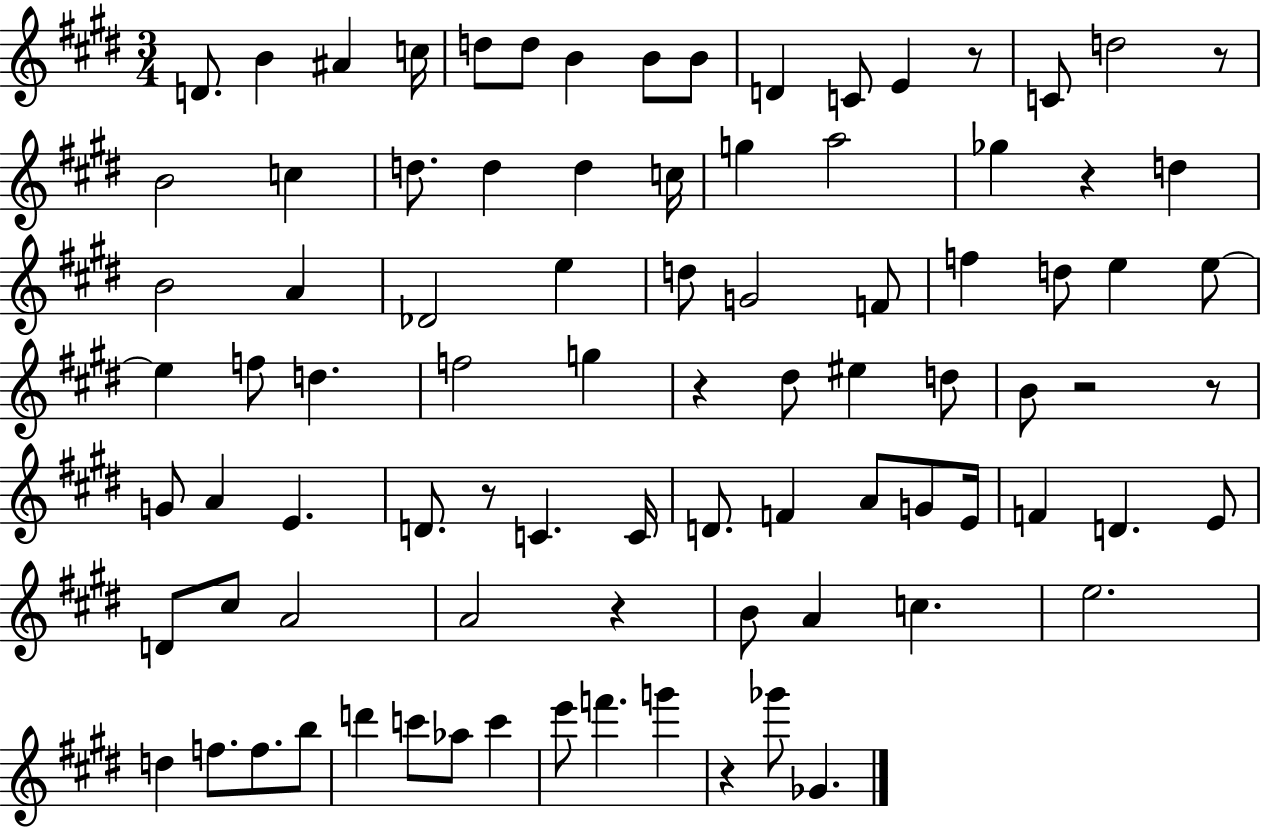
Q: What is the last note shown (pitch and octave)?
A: Gb4